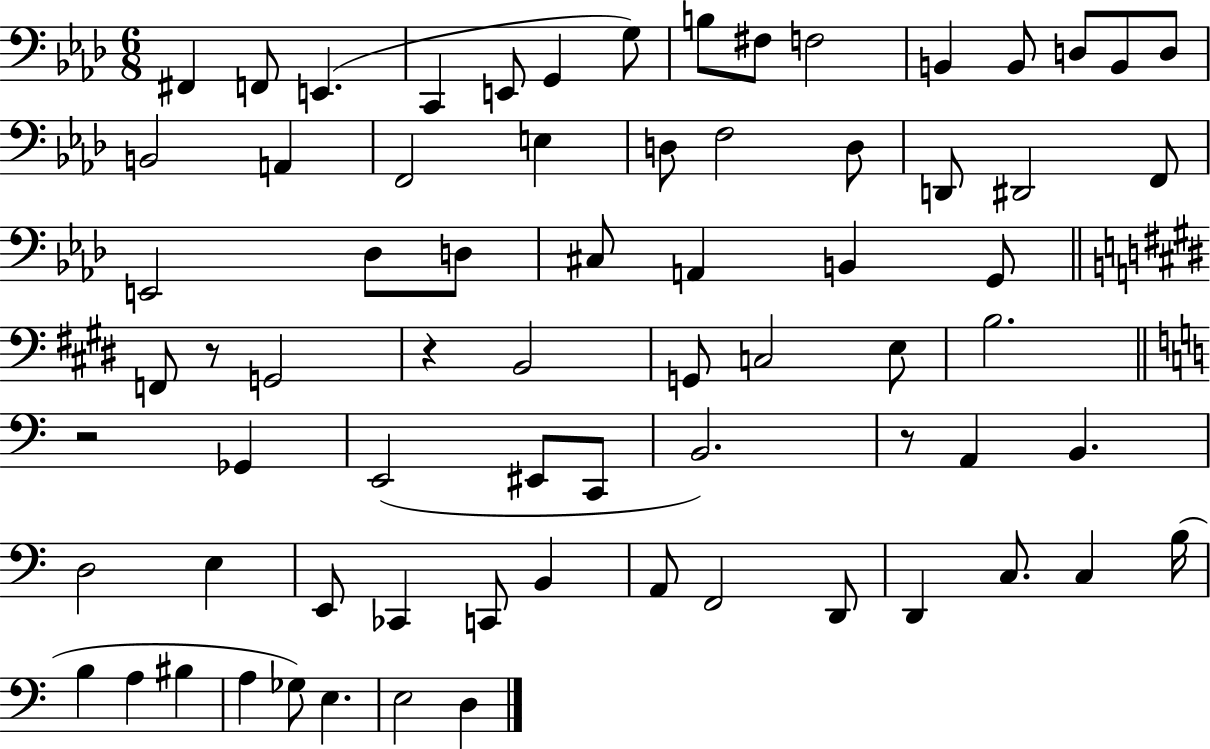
X:1
T:
M:6/8
L:1/8
K:Ab clef=bass
^F,,2 =F,, (=E,,3 | C,,2 =E,, G,,2 G,) | =B, ^F, =F,4 | =B,,2 =B,, =D, =B,, =D, |
=B,,4 =A,,2 | F,,4 =E,2 | =D, F,4 =D, | =D,, ^D,,4 F,, |
=E,,4 D, =D, | ^C, =A,,2 =B,,2 G,, ||
K:E clef=bass
=F,, z =G,,4 | z2 B,,4 | =G,, =C,4 E, | B,6 ||
K:C clef=bass
z4 _G,,2 | (E,,4 ^E,, C,, | B,,6) | z A,,2 B,,3 |
D,4 E,2 | E,, _C,,2 =C,, B,,2 | A,, F,,4 D,, | D,,2 C,3/2 C,2 (B,/2 |
B,2 A,2 ^B,2 | A,2 _G,) E,3 | E,4 D,2 |]